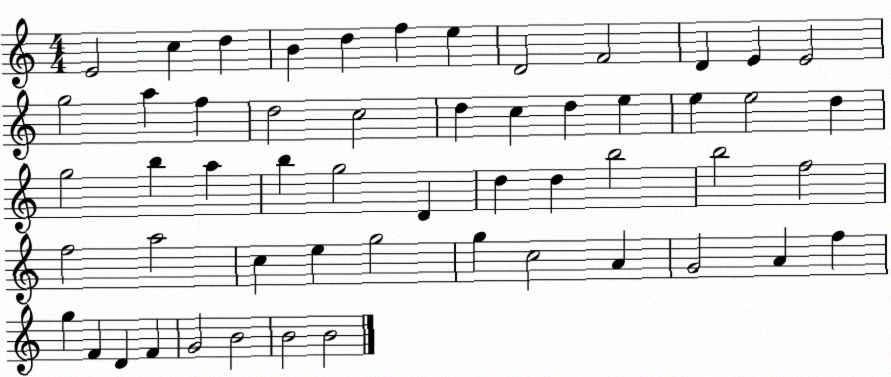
X:1
T:
M:4/4
L:1/8
K:C
E4 c2 d2 | B2 d2 f2 e2 | D4 F4 | D2 E2 E4 |
g4 a2 f2 | d4 c4 | d2 c2 d2 e2 | e2 e4 d2 |
g4 b2 a2 | b2 g4 D2 | d2 d2 b4 | b4 f4 |
f4 a4 | c2 e2 g4 | g2 c4 A2 | G4 A2 f2 |
g2 F2 D2 F2 | G4 B4 | B4 B4 |]